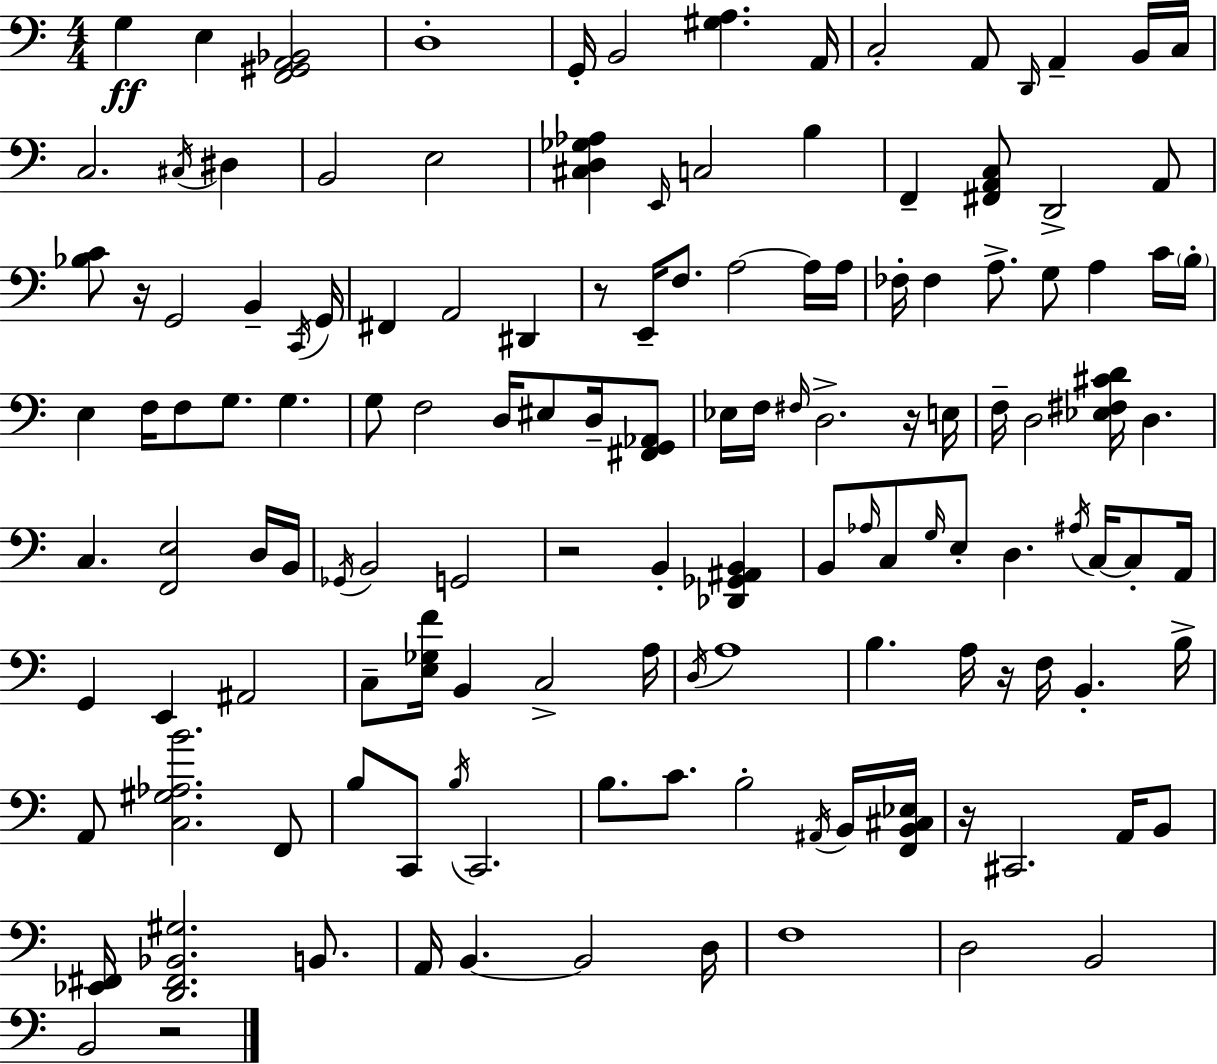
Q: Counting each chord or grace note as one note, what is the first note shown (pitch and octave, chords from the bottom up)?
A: G3